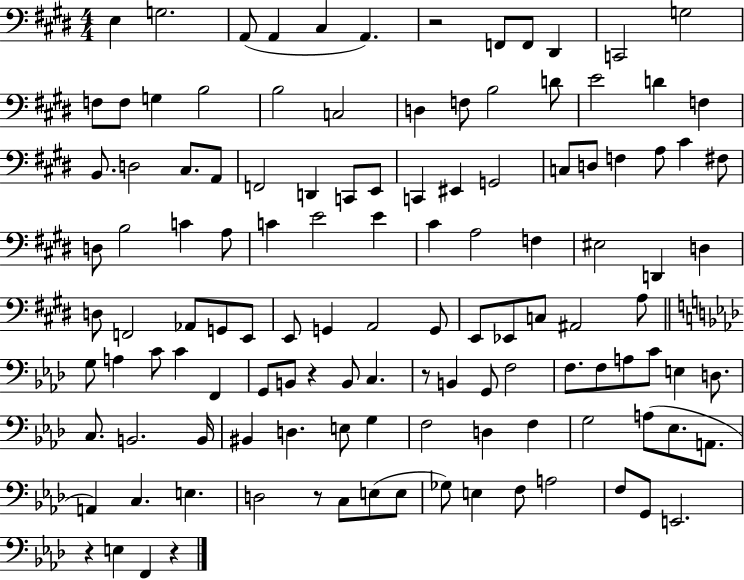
E3/q G3/h. A2/e A2/q C#3/q A2/q. R/h F2/e F2/e D#2/q C2/h G3/h F3/e F3/e G3/q B3/h B3/h C3/h D3/q F3/e B3/h D4/e E4/h D4/q F3/q B2/e. D3/h C#3/e. A2/e F2/h D2/q C2/e E2/e C2/q E#2/q G2/h C3/e D3/e F3/q A3/e C#4/q F#3/e D3/e B3/h C4/q A3/e C4/q E4/h E4/q C#4/q A3/h F3/q E#3/h D2/q D3/q D3/e F2/h Ab2/e G2/e E2/e E2/e G2/q A2/h G2/e E2/e Eb2/e C3/e A#2/h A3/e G3/e A3/q C4/e C4/q F2/q G2/e B2/e R/q B2/e C3/q. R/e B2/q G2/e F3/h F3/e. F3/e A3/e C4/e E3/q D3/e. C3/e. B2/h. B2/s B#2/q D3/q. E3/e G3/q F3/h D3/q F3/q G3/h A3/e Eb3/e. A2/e. A2/q C3/q. E3/q. D3/h R/e C3/e E3/e E3/e Gb3/e E3/q F3/e A3/h F3/e G2/e E2/h. R/q E3/q F2/q R/q